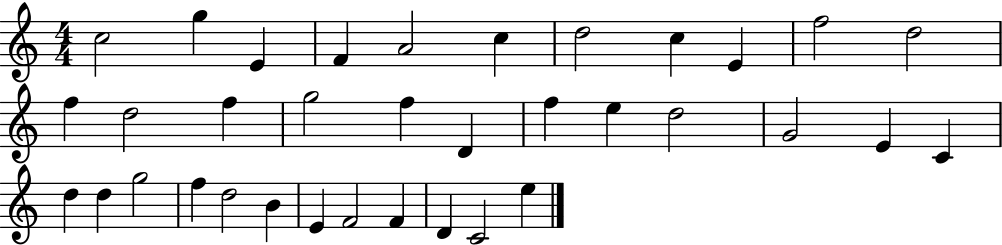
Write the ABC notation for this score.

X:1
T:
M:4/4
L:1/8
K:C
c4 g2 E2 | F2 A4 c2 | d4 c2 E2 | f4 d4 |
f2 d4 f2 | g4 f2 D2 | f2 e2 d4 | G4 E2 C2 |
d2 d2 g4 | f2 d4 B2 | E2 F4 F2 | D2 C4 e2 |]